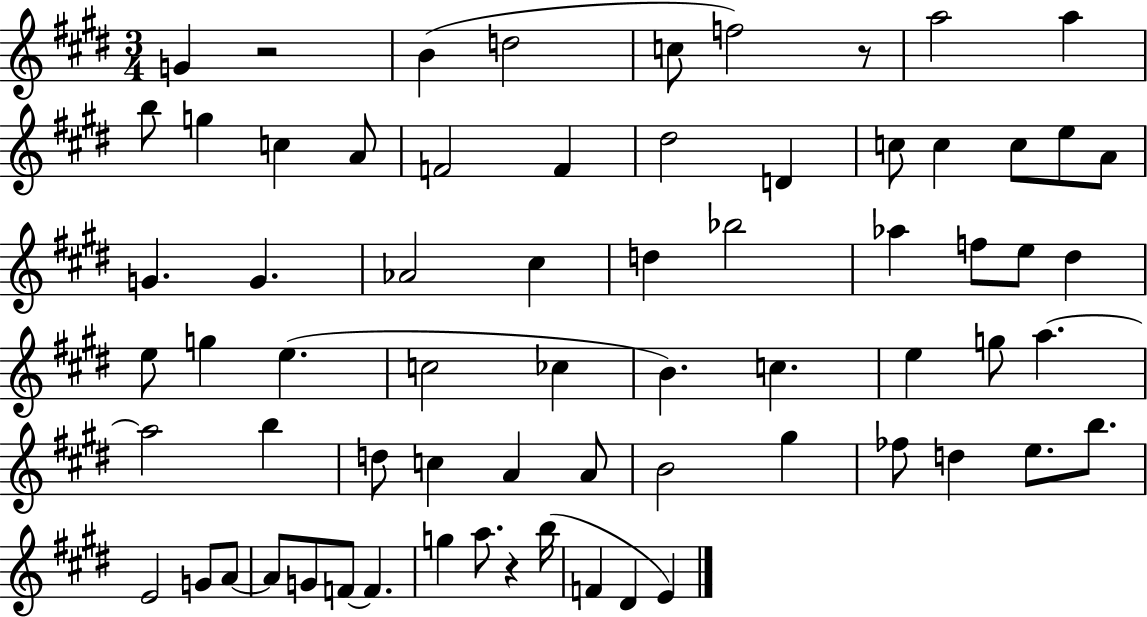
X:1
T:
M:3/4
L:1/8
K:E
=G2 z4 | (B2 =d4 | =c =f4) z | a4 a2 |
b =g2 =c2 A | =F4 =F2 | d4 =D2 | =c =c2 =c e A |
=G3 =G3 | _A4 c2 | =d2 _b4 | _a2 =f e d2 |
e =g2 (e3 | =c4 _c2 | B3) =c3 | e2 =g a3- |
a4 b2 | =d =c2 A2 A | B4 g2 | _f =d2 e3/2 b3/2 |
E4 =G A- | A =G =F- =F3 | =g2 a3/2 z2 (b/2 | =F2 D2 E2) |]